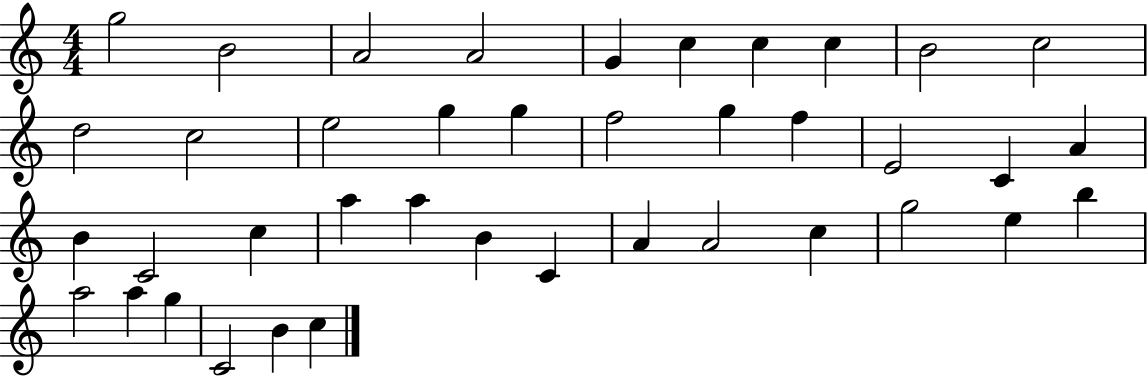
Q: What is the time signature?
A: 4/4